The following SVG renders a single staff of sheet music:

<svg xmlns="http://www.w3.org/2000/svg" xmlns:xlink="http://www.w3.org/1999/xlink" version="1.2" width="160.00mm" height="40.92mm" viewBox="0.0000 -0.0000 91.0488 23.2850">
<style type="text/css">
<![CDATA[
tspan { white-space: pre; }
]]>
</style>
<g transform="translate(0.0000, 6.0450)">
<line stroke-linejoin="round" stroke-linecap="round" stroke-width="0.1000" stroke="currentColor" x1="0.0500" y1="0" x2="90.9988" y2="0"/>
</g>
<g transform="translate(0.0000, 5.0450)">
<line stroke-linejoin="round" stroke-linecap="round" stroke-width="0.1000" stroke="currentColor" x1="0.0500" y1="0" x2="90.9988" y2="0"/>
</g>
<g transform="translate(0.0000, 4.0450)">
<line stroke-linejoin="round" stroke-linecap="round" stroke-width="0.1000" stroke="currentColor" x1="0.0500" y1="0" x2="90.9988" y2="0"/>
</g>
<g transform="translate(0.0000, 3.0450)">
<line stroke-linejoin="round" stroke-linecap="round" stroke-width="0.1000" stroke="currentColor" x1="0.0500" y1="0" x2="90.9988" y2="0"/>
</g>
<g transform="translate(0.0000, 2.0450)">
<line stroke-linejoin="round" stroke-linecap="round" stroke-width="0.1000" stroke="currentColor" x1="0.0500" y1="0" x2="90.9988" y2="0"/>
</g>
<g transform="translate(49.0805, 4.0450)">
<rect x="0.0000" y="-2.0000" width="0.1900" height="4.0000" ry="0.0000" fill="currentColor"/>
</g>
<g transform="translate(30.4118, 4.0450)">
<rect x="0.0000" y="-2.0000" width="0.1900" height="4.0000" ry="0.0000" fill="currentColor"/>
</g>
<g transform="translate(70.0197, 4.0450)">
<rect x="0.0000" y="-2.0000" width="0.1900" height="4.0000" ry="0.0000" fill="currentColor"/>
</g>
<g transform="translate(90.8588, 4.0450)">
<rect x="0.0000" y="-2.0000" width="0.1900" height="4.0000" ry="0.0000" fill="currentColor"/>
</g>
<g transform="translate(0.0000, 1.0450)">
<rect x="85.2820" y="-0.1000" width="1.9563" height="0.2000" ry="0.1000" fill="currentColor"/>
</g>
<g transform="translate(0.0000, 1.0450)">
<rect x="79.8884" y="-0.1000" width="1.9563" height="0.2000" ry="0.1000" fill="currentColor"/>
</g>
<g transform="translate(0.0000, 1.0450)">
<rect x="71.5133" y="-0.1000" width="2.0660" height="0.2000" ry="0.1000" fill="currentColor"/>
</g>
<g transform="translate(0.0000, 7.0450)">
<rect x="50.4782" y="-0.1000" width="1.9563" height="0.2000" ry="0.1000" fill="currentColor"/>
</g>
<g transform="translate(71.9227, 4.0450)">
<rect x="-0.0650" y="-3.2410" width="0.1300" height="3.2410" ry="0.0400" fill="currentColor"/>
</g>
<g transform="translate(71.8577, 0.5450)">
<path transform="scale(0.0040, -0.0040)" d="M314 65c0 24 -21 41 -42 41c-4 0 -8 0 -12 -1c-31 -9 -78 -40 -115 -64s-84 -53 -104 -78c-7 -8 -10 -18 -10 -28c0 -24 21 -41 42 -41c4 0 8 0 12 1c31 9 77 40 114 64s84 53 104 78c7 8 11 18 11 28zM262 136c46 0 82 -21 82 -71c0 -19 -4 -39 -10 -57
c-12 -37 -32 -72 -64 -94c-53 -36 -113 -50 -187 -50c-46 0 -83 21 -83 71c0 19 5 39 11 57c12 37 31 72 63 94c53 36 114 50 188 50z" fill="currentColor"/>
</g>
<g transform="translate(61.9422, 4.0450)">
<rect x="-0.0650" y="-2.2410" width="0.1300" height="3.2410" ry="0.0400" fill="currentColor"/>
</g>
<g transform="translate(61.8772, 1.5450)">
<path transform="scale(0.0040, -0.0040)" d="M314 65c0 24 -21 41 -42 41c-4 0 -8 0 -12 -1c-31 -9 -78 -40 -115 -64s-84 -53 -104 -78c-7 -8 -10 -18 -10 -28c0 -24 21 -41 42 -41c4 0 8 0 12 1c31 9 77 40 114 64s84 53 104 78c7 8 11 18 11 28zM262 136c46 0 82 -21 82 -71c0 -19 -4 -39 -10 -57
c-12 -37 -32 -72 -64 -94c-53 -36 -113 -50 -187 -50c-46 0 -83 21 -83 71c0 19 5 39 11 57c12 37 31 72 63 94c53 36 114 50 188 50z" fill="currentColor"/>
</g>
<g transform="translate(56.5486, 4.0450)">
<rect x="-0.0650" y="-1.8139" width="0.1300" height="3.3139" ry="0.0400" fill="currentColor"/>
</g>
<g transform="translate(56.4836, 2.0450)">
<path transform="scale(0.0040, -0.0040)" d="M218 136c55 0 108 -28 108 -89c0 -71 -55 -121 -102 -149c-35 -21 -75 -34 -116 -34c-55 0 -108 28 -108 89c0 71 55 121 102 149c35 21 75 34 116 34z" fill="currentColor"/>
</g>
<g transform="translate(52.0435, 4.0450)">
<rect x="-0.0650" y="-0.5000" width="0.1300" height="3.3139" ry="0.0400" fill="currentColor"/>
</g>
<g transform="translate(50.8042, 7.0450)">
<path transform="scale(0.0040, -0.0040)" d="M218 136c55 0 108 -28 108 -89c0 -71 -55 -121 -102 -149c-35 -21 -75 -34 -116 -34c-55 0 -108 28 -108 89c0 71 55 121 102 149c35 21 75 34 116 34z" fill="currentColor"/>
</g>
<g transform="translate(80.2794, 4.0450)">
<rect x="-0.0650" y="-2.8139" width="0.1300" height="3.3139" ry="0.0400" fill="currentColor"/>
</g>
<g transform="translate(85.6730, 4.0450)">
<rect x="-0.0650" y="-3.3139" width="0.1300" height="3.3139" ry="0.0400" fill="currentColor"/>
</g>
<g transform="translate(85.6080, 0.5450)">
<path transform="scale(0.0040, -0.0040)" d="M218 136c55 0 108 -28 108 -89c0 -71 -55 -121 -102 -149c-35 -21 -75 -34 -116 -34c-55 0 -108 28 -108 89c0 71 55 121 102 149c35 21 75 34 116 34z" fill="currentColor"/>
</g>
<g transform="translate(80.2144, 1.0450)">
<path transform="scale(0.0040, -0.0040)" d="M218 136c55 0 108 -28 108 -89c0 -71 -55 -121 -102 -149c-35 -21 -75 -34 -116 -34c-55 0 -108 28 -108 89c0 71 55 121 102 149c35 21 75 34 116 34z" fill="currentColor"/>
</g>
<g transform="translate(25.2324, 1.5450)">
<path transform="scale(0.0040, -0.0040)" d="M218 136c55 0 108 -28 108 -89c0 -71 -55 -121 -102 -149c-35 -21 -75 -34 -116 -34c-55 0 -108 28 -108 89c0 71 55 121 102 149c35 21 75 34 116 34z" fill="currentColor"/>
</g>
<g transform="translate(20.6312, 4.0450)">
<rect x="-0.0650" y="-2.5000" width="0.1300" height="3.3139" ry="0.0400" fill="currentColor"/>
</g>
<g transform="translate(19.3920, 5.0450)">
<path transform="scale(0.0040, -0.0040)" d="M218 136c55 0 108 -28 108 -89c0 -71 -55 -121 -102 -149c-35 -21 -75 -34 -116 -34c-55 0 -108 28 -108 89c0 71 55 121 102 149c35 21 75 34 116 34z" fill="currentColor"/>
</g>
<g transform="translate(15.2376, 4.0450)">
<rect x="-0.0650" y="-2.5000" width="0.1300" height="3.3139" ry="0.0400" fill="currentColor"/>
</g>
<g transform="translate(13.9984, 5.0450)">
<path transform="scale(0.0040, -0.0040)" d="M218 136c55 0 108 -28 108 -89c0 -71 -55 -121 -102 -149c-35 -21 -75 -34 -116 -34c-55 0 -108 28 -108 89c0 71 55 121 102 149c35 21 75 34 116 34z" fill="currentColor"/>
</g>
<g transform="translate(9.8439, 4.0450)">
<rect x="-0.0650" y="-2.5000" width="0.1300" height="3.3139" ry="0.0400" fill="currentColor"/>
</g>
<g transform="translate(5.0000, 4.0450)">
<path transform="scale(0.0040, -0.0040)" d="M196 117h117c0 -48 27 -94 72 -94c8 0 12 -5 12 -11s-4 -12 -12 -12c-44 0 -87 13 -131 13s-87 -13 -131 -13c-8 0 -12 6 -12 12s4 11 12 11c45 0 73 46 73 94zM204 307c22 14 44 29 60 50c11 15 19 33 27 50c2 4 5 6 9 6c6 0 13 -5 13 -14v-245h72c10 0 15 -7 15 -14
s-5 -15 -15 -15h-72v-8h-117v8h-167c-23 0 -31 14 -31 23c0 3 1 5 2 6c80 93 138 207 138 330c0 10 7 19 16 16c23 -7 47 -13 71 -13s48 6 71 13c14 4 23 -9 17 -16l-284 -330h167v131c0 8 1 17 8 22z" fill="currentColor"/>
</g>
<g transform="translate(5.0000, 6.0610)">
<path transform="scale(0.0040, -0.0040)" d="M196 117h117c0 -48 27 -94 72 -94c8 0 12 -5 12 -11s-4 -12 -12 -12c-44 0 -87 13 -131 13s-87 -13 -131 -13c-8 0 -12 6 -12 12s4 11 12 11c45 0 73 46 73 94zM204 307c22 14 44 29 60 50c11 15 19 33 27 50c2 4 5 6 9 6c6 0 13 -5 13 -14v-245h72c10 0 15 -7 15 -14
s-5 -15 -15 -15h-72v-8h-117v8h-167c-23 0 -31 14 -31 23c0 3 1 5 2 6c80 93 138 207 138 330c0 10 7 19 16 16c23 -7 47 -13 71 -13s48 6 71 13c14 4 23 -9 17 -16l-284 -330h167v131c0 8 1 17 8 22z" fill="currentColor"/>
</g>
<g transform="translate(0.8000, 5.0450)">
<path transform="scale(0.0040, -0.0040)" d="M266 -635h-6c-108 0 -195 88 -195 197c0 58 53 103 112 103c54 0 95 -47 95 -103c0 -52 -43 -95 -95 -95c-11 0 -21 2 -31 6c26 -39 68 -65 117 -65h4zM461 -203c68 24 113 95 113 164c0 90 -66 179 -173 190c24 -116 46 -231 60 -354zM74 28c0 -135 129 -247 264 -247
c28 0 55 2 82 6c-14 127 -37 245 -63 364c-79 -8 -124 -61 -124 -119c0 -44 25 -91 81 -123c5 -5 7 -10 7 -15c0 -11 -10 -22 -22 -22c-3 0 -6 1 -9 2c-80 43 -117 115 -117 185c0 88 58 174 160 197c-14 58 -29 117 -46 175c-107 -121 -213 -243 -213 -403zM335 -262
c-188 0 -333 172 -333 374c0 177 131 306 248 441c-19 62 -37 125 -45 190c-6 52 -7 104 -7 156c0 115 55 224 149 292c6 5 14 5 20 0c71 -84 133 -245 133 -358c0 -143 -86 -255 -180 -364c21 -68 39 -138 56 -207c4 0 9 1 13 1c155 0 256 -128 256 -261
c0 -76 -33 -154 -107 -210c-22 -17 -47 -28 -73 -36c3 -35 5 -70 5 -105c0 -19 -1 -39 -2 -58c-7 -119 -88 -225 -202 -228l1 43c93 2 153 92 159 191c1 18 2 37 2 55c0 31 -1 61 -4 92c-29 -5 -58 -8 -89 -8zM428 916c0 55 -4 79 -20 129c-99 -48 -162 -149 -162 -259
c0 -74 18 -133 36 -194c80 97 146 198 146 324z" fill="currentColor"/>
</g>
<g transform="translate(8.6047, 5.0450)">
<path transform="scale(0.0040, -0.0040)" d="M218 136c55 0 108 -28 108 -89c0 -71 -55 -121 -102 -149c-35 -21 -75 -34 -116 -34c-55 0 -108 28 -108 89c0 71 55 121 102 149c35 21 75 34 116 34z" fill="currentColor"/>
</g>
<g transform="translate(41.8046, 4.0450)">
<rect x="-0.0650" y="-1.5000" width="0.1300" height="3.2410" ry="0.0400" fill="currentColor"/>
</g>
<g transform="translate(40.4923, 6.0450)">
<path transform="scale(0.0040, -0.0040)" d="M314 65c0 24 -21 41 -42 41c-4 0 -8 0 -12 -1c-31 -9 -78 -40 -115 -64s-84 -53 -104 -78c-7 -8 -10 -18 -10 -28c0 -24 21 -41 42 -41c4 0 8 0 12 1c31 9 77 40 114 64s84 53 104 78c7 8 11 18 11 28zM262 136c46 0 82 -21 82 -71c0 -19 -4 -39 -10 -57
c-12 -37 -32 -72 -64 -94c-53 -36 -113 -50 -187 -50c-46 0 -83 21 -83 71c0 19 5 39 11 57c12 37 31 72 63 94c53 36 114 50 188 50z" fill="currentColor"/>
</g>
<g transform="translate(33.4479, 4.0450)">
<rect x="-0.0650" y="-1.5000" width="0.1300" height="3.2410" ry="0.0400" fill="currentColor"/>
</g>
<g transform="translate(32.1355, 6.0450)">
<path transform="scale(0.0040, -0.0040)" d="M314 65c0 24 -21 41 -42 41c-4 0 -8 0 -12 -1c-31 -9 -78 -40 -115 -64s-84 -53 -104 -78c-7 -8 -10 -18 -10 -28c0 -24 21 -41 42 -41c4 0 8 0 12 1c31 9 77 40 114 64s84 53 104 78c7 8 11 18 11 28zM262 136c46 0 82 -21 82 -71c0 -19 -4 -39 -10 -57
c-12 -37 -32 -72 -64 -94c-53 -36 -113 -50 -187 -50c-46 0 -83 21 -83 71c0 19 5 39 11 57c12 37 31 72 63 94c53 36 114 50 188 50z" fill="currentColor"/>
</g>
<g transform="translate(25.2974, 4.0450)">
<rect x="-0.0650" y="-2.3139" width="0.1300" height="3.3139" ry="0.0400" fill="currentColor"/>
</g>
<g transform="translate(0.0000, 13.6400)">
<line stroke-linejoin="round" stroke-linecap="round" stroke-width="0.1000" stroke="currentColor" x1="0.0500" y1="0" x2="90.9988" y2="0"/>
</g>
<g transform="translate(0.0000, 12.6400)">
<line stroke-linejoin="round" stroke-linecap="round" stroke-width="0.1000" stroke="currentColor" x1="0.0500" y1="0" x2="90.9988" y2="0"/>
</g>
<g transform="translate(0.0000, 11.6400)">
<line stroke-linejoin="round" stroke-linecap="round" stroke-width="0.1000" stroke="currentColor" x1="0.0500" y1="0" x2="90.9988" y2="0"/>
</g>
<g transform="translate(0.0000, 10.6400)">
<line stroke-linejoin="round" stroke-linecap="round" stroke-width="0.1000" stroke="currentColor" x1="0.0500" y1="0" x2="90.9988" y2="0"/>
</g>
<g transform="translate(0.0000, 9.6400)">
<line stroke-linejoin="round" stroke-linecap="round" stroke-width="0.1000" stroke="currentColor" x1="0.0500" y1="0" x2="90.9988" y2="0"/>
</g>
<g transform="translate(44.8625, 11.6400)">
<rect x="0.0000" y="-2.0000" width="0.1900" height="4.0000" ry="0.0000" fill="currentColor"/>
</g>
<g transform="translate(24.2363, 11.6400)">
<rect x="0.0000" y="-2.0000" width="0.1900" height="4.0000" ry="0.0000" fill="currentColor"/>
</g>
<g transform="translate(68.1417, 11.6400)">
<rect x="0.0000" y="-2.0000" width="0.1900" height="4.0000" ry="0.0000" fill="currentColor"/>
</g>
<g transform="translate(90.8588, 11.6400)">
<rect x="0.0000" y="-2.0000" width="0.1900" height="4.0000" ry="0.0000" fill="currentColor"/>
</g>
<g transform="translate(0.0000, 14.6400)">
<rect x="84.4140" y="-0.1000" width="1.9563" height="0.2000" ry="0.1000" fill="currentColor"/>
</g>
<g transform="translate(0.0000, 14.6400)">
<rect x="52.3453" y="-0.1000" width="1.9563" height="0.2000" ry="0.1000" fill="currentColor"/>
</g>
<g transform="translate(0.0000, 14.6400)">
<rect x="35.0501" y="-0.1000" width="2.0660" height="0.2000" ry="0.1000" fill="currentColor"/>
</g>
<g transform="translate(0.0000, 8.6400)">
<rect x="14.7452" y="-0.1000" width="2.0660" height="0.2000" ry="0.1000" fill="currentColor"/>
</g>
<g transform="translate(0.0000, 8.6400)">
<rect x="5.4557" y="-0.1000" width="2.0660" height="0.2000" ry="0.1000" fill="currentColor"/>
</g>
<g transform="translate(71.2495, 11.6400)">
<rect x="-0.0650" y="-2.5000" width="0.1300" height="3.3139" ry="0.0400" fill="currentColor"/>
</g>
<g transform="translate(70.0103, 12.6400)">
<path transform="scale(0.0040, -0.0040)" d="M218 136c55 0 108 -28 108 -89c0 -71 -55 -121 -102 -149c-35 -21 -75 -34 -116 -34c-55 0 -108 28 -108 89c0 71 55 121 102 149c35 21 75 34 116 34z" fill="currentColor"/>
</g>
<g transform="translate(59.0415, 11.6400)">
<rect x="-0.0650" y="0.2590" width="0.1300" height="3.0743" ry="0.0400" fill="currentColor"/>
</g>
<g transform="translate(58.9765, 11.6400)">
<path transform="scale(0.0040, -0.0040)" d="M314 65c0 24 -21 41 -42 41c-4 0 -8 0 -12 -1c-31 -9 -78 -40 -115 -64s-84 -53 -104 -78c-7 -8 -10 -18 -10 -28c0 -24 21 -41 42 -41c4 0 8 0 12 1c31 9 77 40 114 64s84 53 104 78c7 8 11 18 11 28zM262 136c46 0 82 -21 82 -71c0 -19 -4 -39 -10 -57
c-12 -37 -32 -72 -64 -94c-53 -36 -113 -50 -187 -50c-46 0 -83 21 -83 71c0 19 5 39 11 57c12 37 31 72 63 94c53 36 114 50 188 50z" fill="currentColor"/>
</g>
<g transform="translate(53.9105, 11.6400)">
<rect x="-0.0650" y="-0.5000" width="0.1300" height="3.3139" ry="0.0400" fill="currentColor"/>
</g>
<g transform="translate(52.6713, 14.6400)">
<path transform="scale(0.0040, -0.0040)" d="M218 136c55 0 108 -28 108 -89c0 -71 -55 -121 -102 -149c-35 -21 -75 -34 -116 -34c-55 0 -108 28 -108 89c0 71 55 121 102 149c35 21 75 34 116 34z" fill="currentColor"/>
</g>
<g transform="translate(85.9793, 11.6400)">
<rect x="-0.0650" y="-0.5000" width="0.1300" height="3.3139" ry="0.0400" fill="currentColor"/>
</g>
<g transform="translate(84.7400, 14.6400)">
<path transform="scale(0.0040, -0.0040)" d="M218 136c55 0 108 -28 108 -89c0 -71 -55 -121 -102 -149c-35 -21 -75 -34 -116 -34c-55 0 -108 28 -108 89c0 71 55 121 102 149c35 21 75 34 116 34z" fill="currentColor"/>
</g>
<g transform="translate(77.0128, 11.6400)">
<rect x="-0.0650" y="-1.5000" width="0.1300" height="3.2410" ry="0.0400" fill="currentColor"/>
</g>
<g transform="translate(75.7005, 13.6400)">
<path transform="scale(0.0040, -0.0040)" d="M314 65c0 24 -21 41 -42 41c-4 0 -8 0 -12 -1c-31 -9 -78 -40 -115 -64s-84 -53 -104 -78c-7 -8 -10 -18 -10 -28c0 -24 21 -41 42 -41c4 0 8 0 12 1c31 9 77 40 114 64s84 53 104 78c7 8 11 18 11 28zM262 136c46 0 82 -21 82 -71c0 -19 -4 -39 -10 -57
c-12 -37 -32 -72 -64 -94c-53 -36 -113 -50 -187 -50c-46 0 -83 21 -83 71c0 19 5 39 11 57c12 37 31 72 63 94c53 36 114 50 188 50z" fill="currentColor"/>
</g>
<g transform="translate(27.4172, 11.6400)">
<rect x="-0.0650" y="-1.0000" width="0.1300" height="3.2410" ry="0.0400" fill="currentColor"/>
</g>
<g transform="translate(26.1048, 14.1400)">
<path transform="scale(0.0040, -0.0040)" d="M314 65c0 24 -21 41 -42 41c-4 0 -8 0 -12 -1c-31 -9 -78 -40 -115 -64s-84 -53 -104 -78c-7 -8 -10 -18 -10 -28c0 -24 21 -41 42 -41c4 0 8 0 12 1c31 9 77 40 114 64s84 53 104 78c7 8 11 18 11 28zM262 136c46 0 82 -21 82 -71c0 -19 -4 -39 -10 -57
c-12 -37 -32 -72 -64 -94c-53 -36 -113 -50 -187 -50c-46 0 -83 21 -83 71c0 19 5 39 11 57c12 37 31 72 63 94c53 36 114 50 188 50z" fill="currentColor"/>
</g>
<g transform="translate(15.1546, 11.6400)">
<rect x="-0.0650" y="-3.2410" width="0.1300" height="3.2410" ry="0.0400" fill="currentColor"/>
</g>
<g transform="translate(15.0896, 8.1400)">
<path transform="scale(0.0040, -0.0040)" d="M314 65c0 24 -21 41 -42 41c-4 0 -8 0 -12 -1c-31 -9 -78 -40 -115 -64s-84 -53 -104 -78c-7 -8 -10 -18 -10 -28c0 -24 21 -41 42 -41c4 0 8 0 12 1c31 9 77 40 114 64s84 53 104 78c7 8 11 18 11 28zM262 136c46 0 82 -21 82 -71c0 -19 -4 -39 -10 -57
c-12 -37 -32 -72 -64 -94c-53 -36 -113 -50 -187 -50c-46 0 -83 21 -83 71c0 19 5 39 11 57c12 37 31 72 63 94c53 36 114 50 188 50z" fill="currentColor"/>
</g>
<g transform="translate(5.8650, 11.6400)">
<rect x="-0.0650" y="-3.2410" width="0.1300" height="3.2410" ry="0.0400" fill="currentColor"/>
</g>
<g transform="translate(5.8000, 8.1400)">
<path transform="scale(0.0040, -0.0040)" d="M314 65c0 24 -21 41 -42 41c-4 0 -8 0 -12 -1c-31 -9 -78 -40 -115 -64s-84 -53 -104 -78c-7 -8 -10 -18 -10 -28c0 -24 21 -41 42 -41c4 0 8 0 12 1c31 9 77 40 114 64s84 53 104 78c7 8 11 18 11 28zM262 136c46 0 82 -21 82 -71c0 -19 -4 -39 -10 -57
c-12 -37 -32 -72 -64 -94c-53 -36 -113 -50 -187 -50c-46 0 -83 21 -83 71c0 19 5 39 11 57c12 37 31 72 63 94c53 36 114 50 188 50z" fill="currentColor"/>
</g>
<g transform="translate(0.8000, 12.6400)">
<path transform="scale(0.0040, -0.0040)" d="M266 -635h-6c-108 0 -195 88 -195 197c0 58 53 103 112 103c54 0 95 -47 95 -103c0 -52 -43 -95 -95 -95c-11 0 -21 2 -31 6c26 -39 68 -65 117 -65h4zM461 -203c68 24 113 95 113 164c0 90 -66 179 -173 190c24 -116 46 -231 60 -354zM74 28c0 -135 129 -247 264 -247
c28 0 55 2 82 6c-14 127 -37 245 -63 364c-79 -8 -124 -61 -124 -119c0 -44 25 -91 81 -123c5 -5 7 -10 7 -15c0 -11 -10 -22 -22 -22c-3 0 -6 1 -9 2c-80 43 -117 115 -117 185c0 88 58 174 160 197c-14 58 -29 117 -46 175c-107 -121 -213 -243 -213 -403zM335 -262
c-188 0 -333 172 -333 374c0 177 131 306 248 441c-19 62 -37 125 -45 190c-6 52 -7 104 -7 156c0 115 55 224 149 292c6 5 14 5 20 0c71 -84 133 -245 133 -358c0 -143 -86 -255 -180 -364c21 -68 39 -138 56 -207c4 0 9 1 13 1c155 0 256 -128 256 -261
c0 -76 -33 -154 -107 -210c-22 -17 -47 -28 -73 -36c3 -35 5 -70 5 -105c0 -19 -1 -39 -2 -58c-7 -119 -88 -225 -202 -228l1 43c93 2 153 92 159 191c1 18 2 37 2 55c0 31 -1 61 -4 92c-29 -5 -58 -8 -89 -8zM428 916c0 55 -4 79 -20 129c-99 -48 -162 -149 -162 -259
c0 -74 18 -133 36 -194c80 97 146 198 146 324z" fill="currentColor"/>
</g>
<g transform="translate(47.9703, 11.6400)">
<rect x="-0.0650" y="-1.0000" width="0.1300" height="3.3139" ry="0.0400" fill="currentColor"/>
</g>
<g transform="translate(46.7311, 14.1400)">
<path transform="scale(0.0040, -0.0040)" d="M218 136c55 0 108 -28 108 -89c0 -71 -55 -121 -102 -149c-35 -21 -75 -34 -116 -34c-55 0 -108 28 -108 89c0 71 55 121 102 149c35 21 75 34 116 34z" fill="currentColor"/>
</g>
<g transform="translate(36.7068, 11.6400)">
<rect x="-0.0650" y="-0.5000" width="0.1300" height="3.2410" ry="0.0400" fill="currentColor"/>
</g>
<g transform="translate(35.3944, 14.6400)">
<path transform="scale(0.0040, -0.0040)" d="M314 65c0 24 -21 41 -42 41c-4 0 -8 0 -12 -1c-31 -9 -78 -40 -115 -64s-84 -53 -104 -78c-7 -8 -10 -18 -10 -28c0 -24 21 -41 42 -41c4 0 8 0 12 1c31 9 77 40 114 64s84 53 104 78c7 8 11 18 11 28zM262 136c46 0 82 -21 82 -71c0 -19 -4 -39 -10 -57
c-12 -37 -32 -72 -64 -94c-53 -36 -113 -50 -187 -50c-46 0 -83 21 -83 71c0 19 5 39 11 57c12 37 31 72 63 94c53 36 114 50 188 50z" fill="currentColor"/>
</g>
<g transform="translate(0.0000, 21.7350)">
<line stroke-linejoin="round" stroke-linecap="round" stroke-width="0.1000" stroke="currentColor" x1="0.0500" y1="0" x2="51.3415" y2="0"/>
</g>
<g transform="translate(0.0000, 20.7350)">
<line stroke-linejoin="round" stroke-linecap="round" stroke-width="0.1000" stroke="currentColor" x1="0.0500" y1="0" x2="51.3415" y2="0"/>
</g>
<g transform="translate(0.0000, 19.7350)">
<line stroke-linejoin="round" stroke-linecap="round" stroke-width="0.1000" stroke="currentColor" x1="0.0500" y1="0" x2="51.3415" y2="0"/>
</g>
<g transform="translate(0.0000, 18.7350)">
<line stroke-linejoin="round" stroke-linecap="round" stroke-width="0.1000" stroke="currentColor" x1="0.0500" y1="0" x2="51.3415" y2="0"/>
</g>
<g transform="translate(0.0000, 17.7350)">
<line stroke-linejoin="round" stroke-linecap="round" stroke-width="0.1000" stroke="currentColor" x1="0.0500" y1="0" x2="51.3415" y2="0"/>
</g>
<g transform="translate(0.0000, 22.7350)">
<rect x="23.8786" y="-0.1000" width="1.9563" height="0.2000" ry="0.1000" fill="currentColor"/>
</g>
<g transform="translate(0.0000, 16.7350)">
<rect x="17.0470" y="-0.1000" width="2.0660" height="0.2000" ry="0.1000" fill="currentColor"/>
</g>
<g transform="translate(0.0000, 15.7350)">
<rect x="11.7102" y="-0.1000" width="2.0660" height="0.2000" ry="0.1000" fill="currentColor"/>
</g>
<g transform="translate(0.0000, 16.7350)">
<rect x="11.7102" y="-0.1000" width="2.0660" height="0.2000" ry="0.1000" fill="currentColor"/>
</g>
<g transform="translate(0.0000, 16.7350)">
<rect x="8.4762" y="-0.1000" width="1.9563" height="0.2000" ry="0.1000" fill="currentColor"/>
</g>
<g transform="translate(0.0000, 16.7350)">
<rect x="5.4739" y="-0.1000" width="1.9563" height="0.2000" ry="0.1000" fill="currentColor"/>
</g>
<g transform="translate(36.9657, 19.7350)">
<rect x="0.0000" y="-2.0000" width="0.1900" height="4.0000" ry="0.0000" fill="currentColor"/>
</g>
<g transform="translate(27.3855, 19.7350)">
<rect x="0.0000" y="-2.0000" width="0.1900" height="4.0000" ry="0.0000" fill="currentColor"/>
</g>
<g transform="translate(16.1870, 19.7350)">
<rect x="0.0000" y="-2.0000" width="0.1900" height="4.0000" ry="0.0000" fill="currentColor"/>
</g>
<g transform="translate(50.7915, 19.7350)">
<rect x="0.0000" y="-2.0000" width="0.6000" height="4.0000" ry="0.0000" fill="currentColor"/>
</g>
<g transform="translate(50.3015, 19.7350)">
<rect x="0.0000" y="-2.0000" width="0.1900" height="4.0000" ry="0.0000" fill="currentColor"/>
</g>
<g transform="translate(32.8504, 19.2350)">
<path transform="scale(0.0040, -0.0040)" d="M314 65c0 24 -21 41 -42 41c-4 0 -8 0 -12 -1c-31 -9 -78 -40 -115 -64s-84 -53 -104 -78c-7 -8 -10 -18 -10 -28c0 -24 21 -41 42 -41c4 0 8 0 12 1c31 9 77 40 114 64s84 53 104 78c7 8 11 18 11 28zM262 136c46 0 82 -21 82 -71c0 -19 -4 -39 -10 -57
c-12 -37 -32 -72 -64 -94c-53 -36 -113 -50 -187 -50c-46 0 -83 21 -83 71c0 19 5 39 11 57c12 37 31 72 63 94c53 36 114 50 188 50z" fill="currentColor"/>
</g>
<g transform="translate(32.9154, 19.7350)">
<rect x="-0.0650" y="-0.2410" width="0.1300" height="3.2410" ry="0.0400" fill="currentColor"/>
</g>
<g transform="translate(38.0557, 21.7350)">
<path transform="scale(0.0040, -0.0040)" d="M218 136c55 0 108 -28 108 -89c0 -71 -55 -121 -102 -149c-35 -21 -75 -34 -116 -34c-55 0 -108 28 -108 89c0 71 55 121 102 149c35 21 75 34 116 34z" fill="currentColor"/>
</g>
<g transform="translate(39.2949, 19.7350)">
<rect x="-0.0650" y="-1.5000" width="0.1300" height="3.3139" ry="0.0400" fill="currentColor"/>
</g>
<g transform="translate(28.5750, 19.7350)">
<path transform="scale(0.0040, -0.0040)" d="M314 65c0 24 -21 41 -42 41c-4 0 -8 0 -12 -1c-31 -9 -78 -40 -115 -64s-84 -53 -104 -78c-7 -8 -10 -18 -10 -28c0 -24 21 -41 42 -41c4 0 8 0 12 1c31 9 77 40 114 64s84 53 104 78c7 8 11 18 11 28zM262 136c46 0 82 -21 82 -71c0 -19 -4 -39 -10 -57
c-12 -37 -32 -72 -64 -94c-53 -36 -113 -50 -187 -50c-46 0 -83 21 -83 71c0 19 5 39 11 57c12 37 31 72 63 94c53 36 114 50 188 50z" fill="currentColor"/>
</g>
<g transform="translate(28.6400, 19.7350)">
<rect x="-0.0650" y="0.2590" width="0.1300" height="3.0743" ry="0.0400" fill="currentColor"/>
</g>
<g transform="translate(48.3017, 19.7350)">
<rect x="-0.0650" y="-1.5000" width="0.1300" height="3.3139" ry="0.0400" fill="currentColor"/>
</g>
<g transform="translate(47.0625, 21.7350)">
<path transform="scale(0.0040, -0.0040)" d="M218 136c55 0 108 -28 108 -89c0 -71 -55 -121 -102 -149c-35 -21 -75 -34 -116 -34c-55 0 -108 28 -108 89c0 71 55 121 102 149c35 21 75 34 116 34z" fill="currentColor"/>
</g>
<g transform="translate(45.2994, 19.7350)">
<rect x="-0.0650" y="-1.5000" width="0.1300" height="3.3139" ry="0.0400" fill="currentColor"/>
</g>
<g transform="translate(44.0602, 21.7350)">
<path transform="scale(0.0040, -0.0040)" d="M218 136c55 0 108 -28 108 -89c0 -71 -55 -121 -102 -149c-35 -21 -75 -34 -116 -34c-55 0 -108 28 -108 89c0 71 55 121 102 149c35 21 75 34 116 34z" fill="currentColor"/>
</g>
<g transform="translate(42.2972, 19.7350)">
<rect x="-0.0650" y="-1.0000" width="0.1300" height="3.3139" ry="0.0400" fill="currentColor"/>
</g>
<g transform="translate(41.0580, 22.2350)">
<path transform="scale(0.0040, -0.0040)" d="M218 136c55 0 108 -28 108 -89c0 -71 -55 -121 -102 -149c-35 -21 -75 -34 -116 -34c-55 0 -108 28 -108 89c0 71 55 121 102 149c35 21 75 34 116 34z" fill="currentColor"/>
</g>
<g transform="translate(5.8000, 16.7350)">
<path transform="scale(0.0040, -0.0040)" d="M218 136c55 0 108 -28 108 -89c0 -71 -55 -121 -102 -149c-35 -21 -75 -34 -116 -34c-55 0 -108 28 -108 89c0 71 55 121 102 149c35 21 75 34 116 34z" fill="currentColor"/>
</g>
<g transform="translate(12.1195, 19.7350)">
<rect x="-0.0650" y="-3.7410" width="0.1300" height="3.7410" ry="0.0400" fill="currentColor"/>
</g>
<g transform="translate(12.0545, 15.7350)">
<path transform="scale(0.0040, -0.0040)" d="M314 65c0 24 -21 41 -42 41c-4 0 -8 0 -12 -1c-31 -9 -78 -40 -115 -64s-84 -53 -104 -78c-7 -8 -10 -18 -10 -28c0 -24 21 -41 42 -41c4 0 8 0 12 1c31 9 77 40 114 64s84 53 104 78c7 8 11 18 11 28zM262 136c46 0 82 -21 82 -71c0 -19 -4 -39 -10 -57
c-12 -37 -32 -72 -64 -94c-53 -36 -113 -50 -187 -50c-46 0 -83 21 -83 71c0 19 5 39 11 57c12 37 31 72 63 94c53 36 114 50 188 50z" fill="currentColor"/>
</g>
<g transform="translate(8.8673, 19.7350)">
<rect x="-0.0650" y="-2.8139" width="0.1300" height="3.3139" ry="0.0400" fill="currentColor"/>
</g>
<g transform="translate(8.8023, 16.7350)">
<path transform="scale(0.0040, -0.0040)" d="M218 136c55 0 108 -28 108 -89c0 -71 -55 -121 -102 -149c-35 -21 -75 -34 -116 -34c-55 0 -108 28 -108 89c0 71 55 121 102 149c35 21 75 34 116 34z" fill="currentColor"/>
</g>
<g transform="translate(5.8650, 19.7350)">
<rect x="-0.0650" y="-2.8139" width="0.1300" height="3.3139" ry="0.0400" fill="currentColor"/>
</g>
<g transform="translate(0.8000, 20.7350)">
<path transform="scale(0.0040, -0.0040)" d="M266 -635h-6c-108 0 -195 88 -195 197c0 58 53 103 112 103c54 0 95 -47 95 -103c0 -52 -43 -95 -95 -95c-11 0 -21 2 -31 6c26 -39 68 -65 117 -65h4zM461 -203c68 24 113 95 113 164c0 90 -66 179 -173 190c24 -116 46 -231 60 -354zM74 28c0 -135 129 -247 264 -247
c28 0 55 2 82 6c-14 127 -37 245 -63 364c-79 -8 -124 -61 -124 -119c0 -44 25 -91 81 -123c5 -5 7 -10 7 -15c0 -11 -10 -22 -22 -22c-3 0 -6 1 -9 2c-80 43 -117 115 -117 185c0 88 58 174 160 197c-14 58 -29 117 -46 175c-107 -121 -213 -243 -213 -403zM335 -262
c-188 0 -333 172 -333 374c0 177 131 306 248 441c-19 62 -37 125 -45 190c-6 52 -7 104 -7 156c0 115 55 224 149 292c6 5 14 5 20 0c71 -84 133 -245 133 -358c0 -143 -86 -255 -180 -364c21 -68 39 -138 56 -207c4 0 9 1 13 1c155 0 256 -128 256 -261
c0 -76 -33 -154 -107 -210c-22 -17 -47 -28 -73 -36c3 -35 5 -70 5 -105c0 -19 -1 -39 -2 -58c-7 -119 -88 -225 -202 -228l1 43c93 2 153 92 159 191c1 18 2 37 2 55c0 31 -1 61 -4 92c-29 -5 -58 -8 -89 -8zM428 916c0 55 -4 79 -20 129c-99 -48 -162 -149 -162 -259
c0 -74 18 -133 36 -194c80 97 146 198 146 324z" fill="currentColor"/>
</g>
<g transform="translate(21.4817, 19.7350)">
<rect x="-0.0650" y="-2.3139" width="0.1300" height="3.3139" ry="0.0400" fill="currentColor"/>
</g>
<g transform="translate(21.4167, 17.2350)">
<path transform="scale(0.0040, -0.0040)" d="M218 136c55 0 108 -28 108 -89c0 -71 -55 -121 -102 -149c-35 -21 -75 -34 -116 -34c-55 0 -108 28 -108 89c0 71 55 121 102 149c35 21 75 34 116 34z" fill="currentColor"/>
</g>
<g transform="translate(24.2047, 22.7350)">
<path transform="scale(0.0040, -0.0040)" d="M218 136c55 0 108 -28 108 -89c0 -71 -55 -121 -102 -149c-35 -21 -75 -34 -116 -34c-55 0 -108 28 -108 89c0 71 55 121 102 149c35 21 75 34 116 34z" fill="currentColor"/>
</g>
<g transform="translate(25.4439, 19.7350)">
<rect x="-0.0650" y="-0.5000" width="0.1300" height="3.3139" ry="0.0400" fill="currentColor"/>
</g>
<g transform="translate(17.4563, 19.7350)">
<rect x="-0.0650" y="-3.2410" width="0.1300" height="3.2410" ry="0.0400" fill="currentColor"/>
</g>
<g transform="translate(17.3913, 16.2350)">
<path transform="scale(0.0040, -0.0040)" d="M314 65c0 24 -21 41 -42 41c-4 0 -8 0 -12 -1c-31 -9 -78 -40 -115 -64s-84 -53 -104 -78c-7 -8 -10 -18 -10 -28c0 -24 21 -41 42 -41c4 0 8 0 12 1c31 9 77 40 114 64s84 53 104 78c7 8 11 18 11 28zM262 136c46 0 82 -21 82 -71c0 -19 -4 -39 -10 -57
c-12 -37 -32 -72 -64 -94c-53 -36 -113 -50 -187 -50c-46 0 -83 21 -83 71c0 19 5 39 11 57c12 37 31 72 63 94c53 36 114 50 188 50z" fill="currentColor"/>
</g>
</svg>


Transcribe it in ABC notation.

X:1
T:
M:4/4
L:1/8
K:C
G2 G2 G2 g2 | E4 E4 | C2 f2 g4 | b4 a2 b2 |
b4 b4 | D4 C4 | D2 C2 B4 | G2 E4 C2 |
a2 a2 c'4 | b4 g2 C2 | B4 c4 | E2 D2 E2 E2 |]